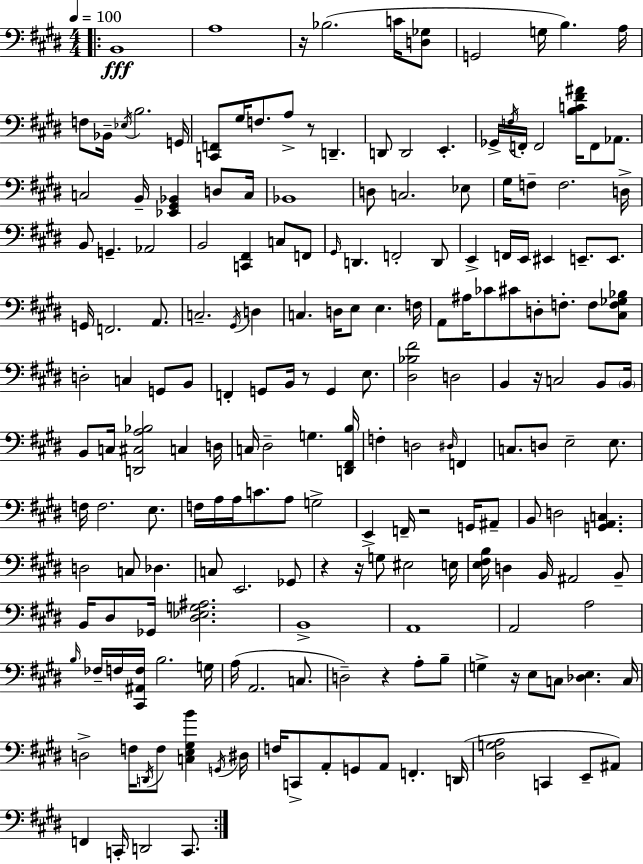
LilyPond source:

{
  \clef bass
  \numericTimeSignature
  \time 4/4
  \key e \major
  \tempo 4 = 100
  \repeat volta 2 { \bar ".|:" b,1\fff | a1 | r16 bes2.( c'16 <d ges>8 | g,2 g16 b4.) a16 | \break f8 bes,16-- \acciaccatura { ees16 } b2. g,16 | <c, f,>8 gis16 f8. a8-> r8 d,4.-- | d,8 d,2 e,4.-. | ges,16-> \acciaccatura { f16 } f,16-. f,2 <b c' fis' ais'>16 f,8 aes,8. | \break c2 b,16-- <ees, gis, bes,>4 d8 c16 | bes,1 | d8 c2. ees8 | gis16 f8-- f2. d16-> | \break b,8 g,4.-- aes,2 | b,2 <c, fis,>4 c8 f,8 | \grace { gis,16 } d,4. f,2-. d,8 | e,4-> f,16 e,16 eis,4 e,8.-- e,8. | \break g,16 f,2. a,8. | c2.-- \acciaccatura { gis,16 } d4 | c4. d16 e8 e4. f16 | a,8 ais16 ces'8 cis'8 d8-. f8.-. f8 <cis f ges bes>8 | \break d2-. c4 g,8 b,8 | f,4-. g,8 b,16 r8 g,4 e8. | <dis bes fis'>2 d2 | b,4 r16 c2 b,8 \parenthesize b,16 | \break b,8 c16 <d, cis a bes>2 c4 d16 | c16 dis2-- g4. <d, fis, b>16 | f4-. d2 \grace { dis16 } f,4 | c8. d8 e2-- e8. | \break f16 f2. e8. | f16 a16 a16 c'8. a8 g2-> | e,4-> f,16-- r2 g,16 ais,8-- | b,8 d2 <g, a, c>4. | \break d2 c8 des4. | c8 e,2. ges,8 | r4 r16 g8 eis2 e16 | <e fis b>16 d4 b,16 ais,2 b,8-- | \break b,16 dis8 ges,16 <dis ees g ais>2. | b,1-> | a,1 | a,2 a2 | \break \grace { b16 } fes16-- f16 <cis, ais, f>16 b2. g16 | a16( a,2. c8. | d2--) r4 a8-. b8-- | g4-> r16 e8 c8 <des e>4. c16 | \break d2-> f16 \acciaccatura { d,16 } f8 <c e gis b'>4 \acciaccatura { g,16 } dis16 | f16 c,8-> a,8-. g,8 a,8 f,4.-. d,16( | <dis g a>2 c,4 e,8-- ais,8) | f,4 c,16-. d,2 c,8. | \break }
}